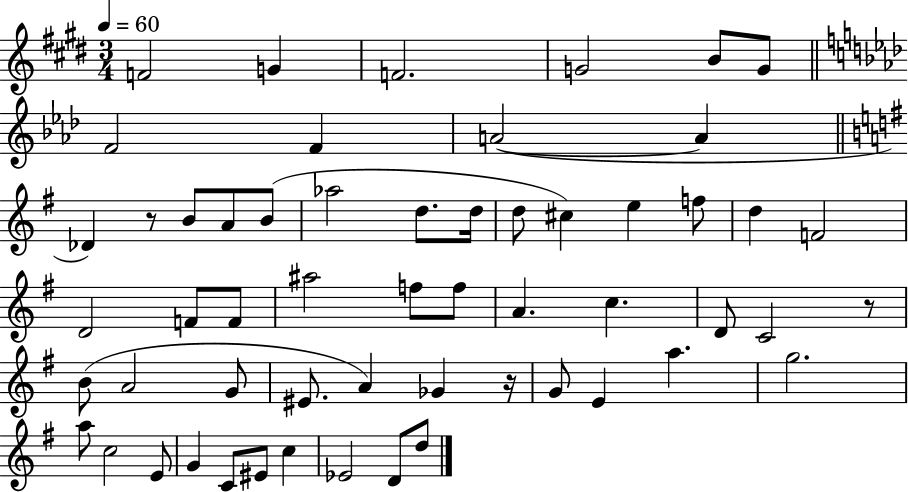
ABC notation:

X:1
T:
M:3/4
L:1/8
Q:1/4=60
K:E
=F4 =G2 | =F6 | =G4 B =G ||
K:Ab
F4 F2 | (=A4- =A2 ||
K:G
_D2) z B A (B | _a4 d3/2 d/2 | d ^c2) e2 =f | d2 =F4 |
D4 =F =F | ^a4 =f =f | A3 c3 | D C4 z |
(B A4 G | ^E3/2 A2) _G2 z/2 | G E2 a3 | g6 |
a c4 E | G2 C ^E c2 | _E4 D d |]